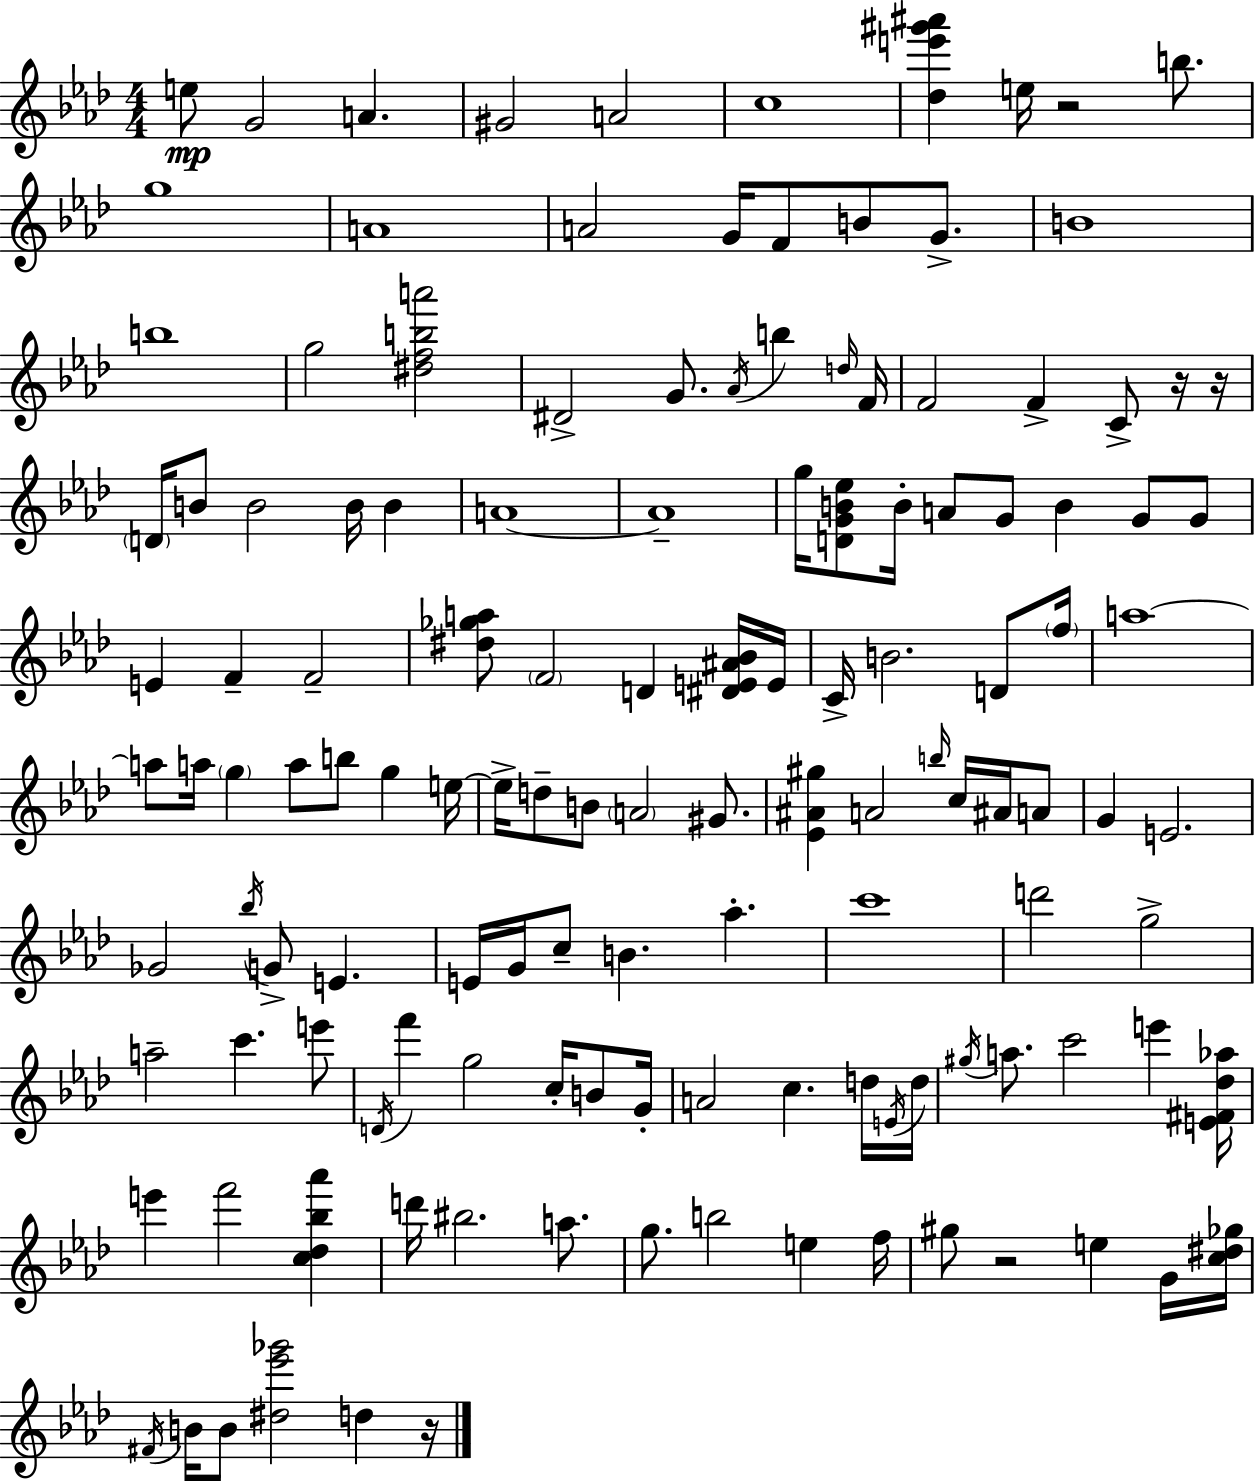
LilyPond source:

{
  \clef treble
  \numericTimeSignature
  \time 4/4
  \key f \minor
  e''8\mp g'2 a'4. | gis'2 a'2 | c''1 | <des'' e''' gis''' ais'''>4 e''16 r2 b''8. | \break g''1 | a'1 | a'2 g'16 f'8 b'8 g'8.-> | b'1 | \break b''1 | g''2 <dis'' f'' b'' a'''>2 | dis'2-> g'8. \acciaccatura { aes'16 } b''4 \grace { d''16 } f'16 | f'2 f'4-> c'8-> r16 r16 | \break \parenthesize d'16 b'8 b'2 b'16 b'4 | a'1~ | a'1-- | g''16 <d' g' b' ees''>8 b'16-. a'8 g'8 b'4 g'8 g'8 | \break e'4 f'4-- f'2-- | <dis'' ges'' a''>8 \parenthesize f'2 d'4 <dis' e' ais' bes'>16 e'16 | c'16-> b'2. d'8 \parenthesize f''16 | a''1~ | \break a''8 a''16 \parenthesize g''4 a''8 b''8 g''4 e''16~ | e''16-> d''8-- b'8 \parenthesize a'2 gis'8. | <ees' ais' gis''>4 a'2 \grace { b''16 } c''16 ais'16 a'8 | g'4 e'2. | \break ges'2 \acciaccatura { bes''16 } g'8-> e'4. | e'16 g'16 c''8-- b'4. aes''4.-. | c'''1 | d'''2 g''2-> | \break a''2-- c'''4. e'''8 | \acciaccatura { d'16 } f'''4 g''2 c''16-. b'8 g'16-. | a'2 c''4. d''16 \acciaccatura { e'16 } d''16 | \acciaccatura { gis''16 } a''8. c'''2 e'''4 <e' fis' des'' aes''>16 | \break e'''4 f'''2 <c'' des'' bes'' aes'''>4 | d'''16 bis''2. a''8. | g''8. b''2 e''4 f''16 | gis''8 r2 e''4 g'16 <c'' dis'' ges''>16 | \break \acciaccatura { fis'16 } b'16 b'8 <dis'' ees''' ges'''>2 d''4 r16 | \bar "|."
}